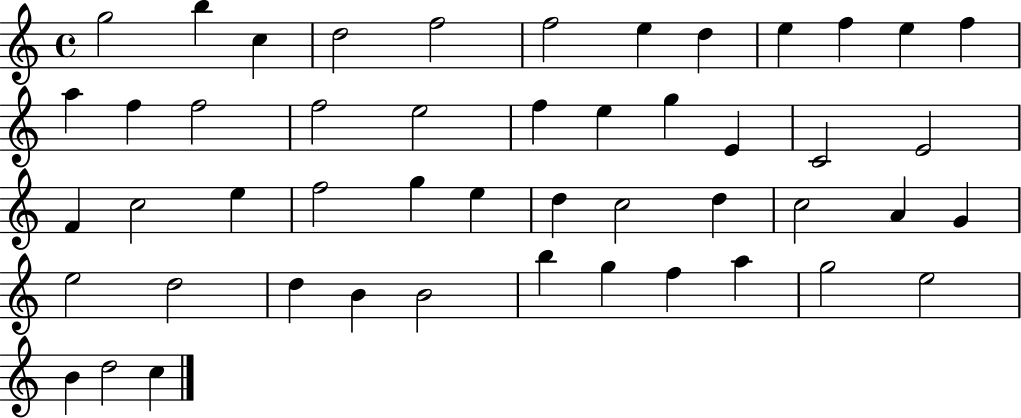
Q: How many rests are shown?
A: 0